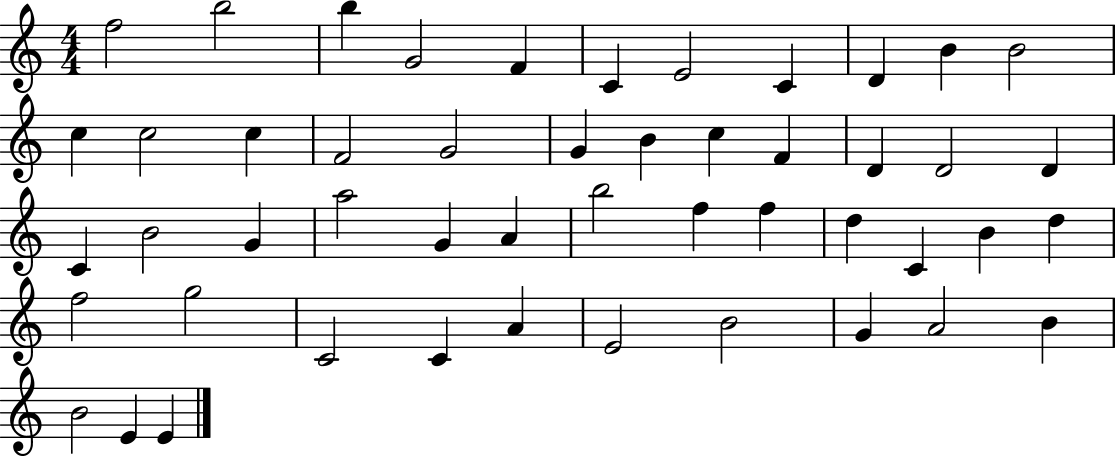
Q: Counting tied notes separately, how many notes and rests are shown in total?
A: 49